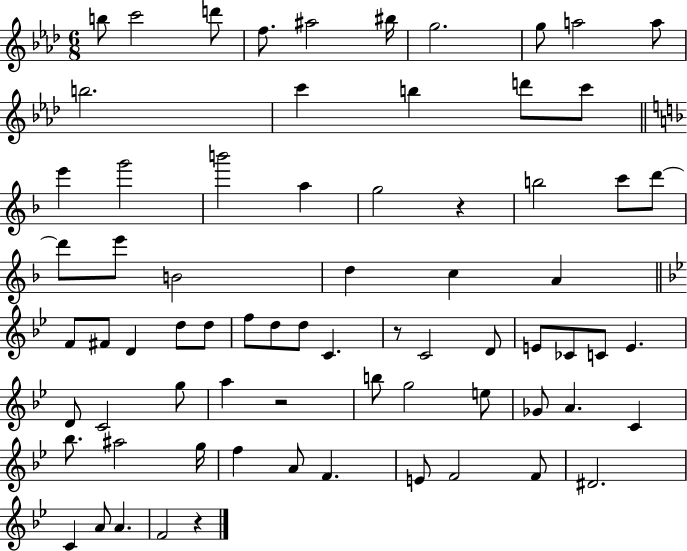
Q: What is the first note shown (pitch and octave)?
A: B5